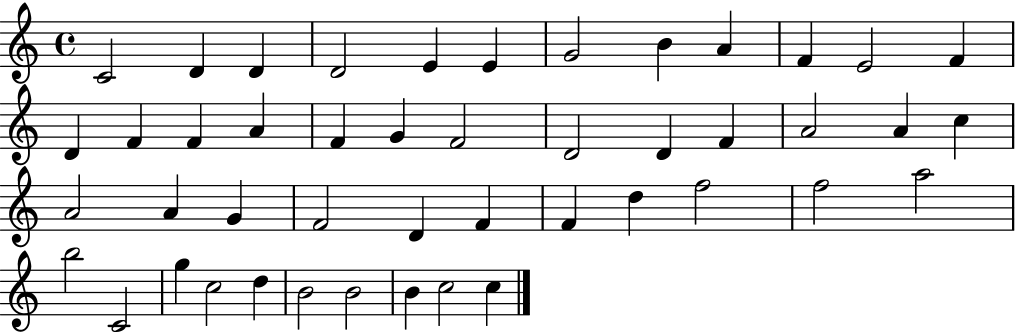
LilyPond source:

{
  \clef treble
  \time 4/4
  \defaultTimeSignature
  \key c \major
  c'2 d'4 d'4 | d'2 e'4 e'4 | g'2 b'4 a'4 | f'4 e'2 f'4 | \break d'4 f'4 f'4 a'4 | f'4 g'4 f'2 | d'2 d'4 f'4 | a'2 a'4 c''4 | \break a'2 a'4 g'4 | f'2 d'4 f'4 | f'4 d''4 f''2 | f''2 a''2 | \break b''2 c'2 | g''4 c''2 d''4 | b'2 b'2 | b'4 c''2 c''4 | \break \bar "|."
}